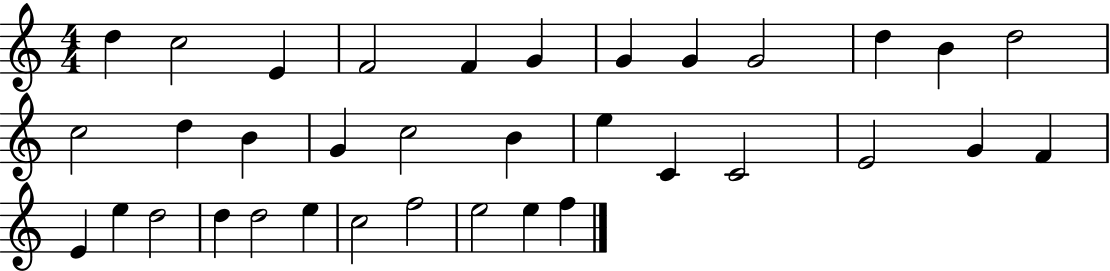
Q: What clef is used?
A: treble